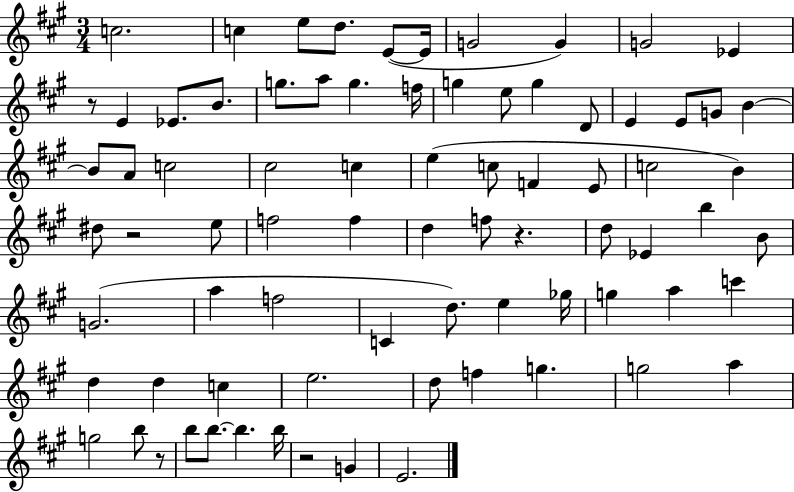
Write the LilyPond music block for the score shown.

{
  \clef treble
  \numericTimeSignature
  \time 3/4
  \key a \major
  c''2. | c''4 e''8 d''8. e'8~( e'16 | g'2 g'4) | g'2 ees'4 | \break r8 e'4 ees'8. b'8. | g''8. a''8 g''4. f''16 | g''4 e''8 g''4 d'8 | e'4 e'8 g'8 b'4~ | \break b'8 a'8 c''2 | cis''2 c''4 | e''4( c''8 f'4 e'8 | c''2 b'4) | \break dis''8 r2 e''8 | f''2 f''4 | d''4 f''8 r4. | d''8 ees'4 b''4 b'8 | \break g'2.( | a''4 f''2 | c'4 d''8.) e''4 ges''16 | g''4 a''4 c'''4 | \break d''4 d''4 c''4 | e''2. | d''8 f''4 g''4. | g''2 a''4 | \break g''2 b''8 r8 | b''8 b''8.~ b''4. b''16 | r2 g'4 | e'2. | \break \bar "|."
}